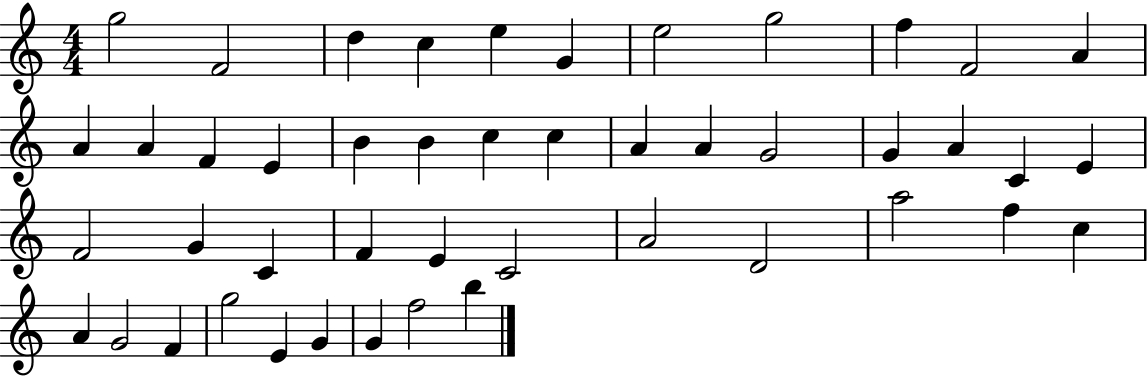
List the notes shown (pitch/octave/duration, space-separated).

G5/h F4/h D5/q C5/q E5/q G4/q E5/h G5/h F5/q F4/h A4/q A4/q A4/q F4/q E4/q B4/q B4/q C5/q C5/q A4/q A4/q G4/h G4/q A4/q C4/q E4/q F4/h G4/q C4/q F4/q E4/q C4/h A4/h D4/h A5/h F5/q C5/q A4/q G4/h F4/q G5/h E4/q G4/q G4/q F5/h B5/q